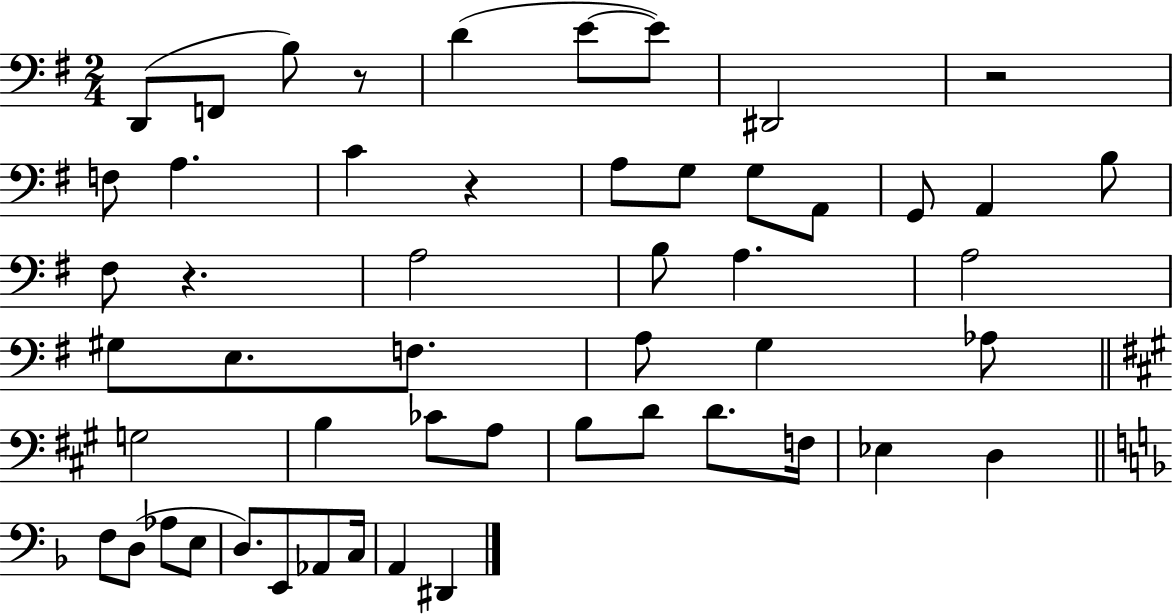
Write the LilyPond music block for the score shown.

{
  \clef bass
  \numericTimeSignature
  \time 2/4
  \key g \major
  d,8( f,8 b8) r8 | d'4( e'8~ e'8) | dis,2 | r2 | \break f8 a4. | c'4 r4 | a8 g8 g8 a,8 | g,8 a,4 b8 | \break fis8 r4. | a2 | b8 a4. | a2 | \break gis8 e8. f8. | a8 g4 aes8 | \bar "||" \break \key a \major g2 | b4 ces'8 a8 | b8 d'8 d'8. f16 | ees4 d4 | \break \bar "||" \break \key d \minor f8 d8( aes8 e8 | d8.) e,8 aes,8 c16 | a,4 dis,4 | \bar "|."
}